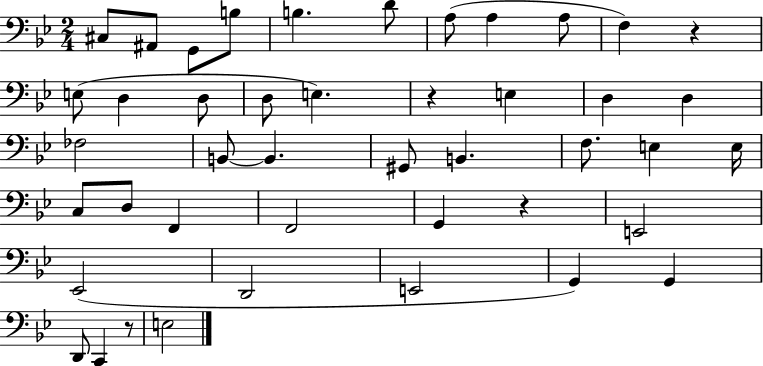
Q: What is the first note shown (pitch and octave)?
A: C#3